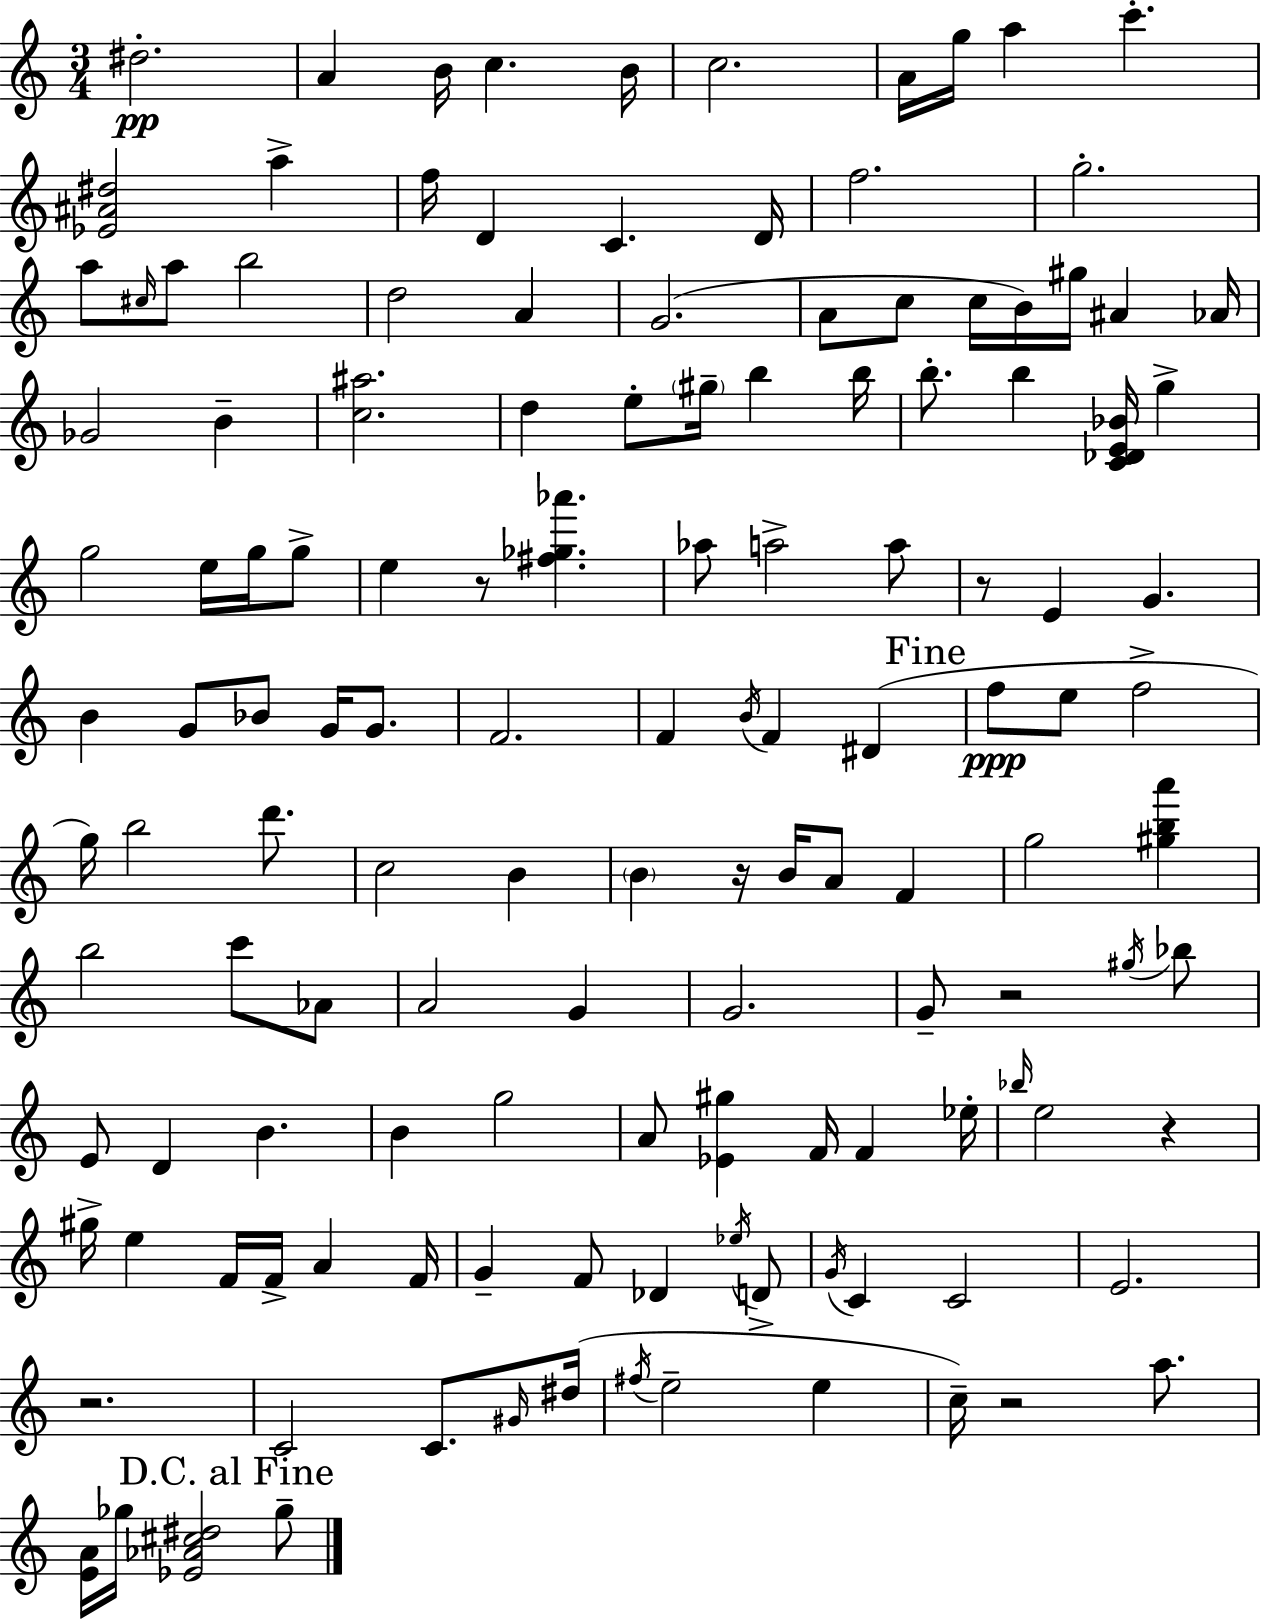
X:1
T:
M:3/4
L:1/8
K:Am
!pp!.^d6 | A2 B/2 c3 B/2 | c6 | A/2 g/2 a2 .c'3 |
[_E^A^d]4 !accent!=a2 | f/2 D2 C3 D/2 | f6 | .g6 |
a {^c/2} a b4 | d4 A2 | (G6 | A c c/2 B/2) ^g/2 ^A2 _A/2 |
_G4 !tenuto!B2 | [c^a]6 | d2 .e !tenuto!^g/2 b2 b/2 | .b3/2 b2 [C_DE_B]/2 !accent!g2 |
g4 e/2 g/2 !accent!g | e2 z [^f_g_a']3 | _a !accent!=a4 =a | z E2 G3 |
B2 G _B G/2 G3/2 | F6 | F2 {/B/2} F2 (^D2 "^Fine"| !ppp!f e !accent!f4 |
g/2) b4 d'3/2 | c4 B2 | B2 z/2 B/2 A F2 | g4 [^gba']2 |
b4 c' _A | A4 G2 | G6 | !tenuto!G z4 {/^g/2} _b |
E D2 B3 | B2 g4 | A [_E^g]2 F/2 F2 ._e/2 | {_b/2} e4 z2 |
!accent!^g/2 e2 F/2 !accent!F/2 A2 F/2 | !tenuto!G2 F _D2 {/_e/2} !accent!=D | {/G/2} C2 C4 | E6 |
z6 | C4 C3/2 {^G/2} (^d/2 | {/^f/2} !tenuto!e4 e2 | !tenuto!c/2) z4 a3/2 |
[EA]/2 _g/2 [_E_A^c^d]4 !tenuto!_g "^D.C. al Fine"|]